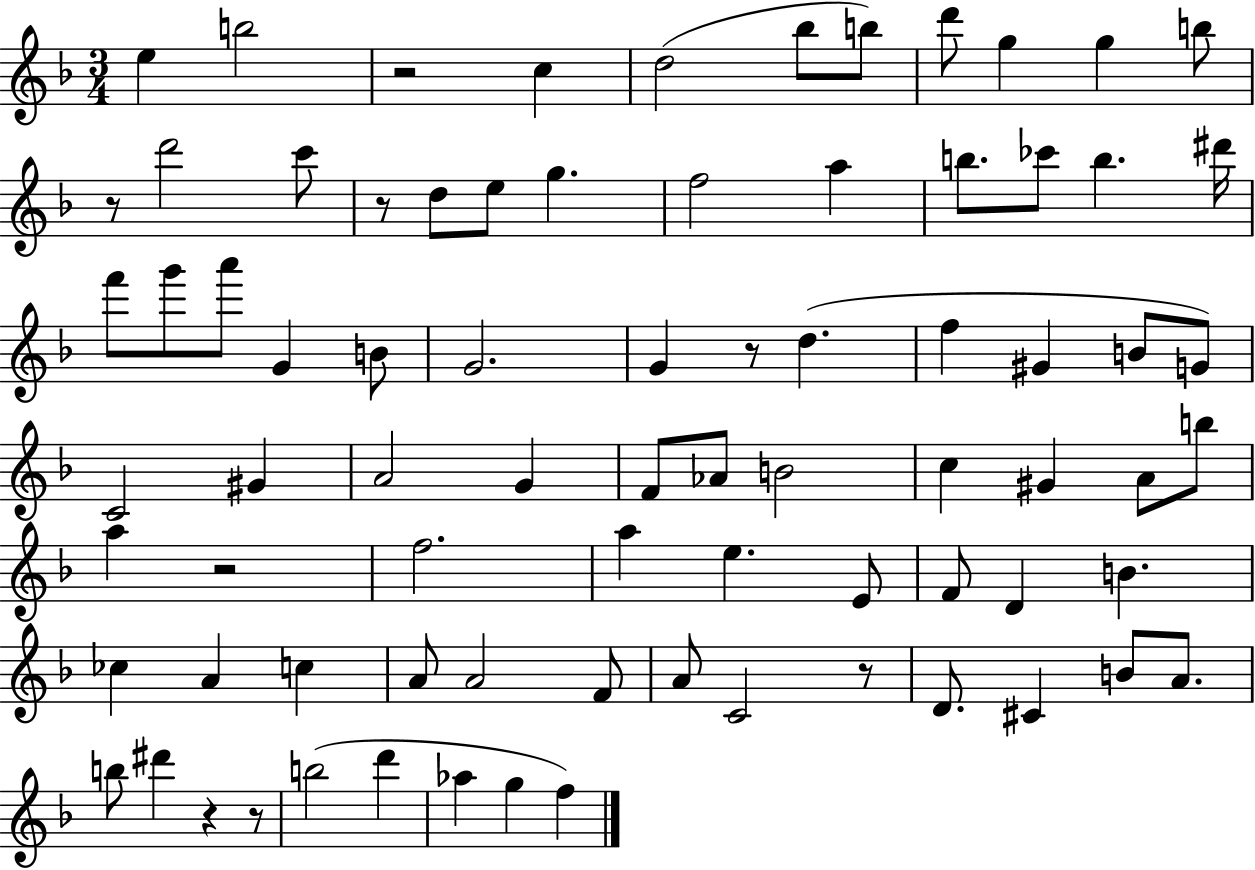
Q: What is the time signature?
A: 3/4